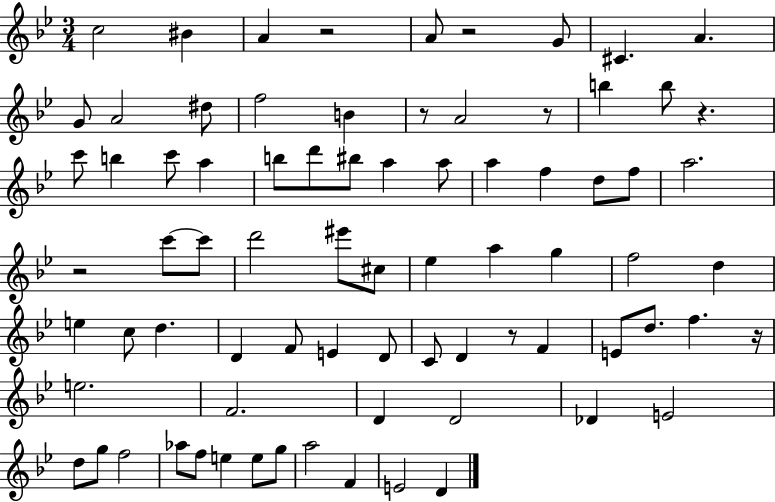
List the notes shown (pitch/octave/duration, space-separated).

C5/h B#4/q A4/q R/h A4/e R/h G4/e C#4/q. A4/q. G4/e A4/h D#5/e F5/h B4/q R/e A4/h R/e B5/q B5/e R/q. C6/e B5/q C6/e A5/q B5/e D6/e B#5/e A5/q A5/e A5/q F5/q D5/e F5/e A5/h. R/h C6/e C6/e D6/h E#6/e C#5/e Eb5/q A5/q G5/q F5/h D5/q E5/q C5/e D5/q. D4/q F4/e E4/q D4/e C4/e D4/q R/e F4/q E4/e D5/e. F5/q. R/s E5/h. F4/h. D4/q D4/h Db4/q E4/h D5/e G5/e F5/h Ab5/e F5/e E5/q E5/e G5/e A5/h F4/q E4/h D4/q